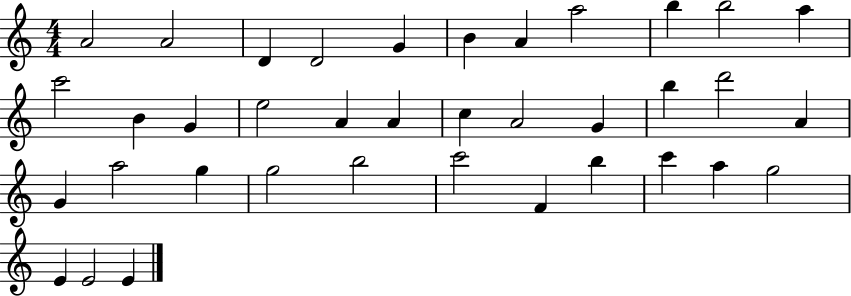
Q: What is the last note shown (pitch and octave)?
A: E4